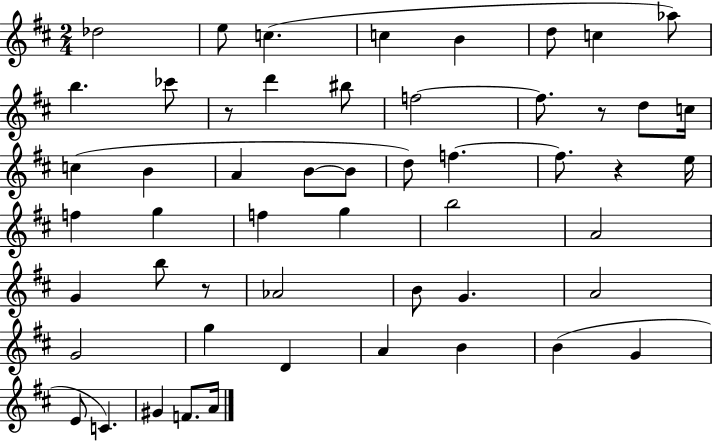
X:1
T:
M:2/4
L:1/8
K:D
_d4 | e (=c3 | =c2 B2 | d =c2 _a) |
b3 _c' | z d'2 ^b | =f4- | =f3/2 z d =c/2 |
(=c2 B2 | A2 B- B | d) =f3- | =f3/2 z2 e/2 |
=f2 g2 | =f2 g2 | b4 | A4 |
G2 b z | _A4 | B G3 | A4 |
G4 | g2 D2 | A2 B2 | (B2 G2 |
E =C3) | ^G2 =F3/2 A/2 |]